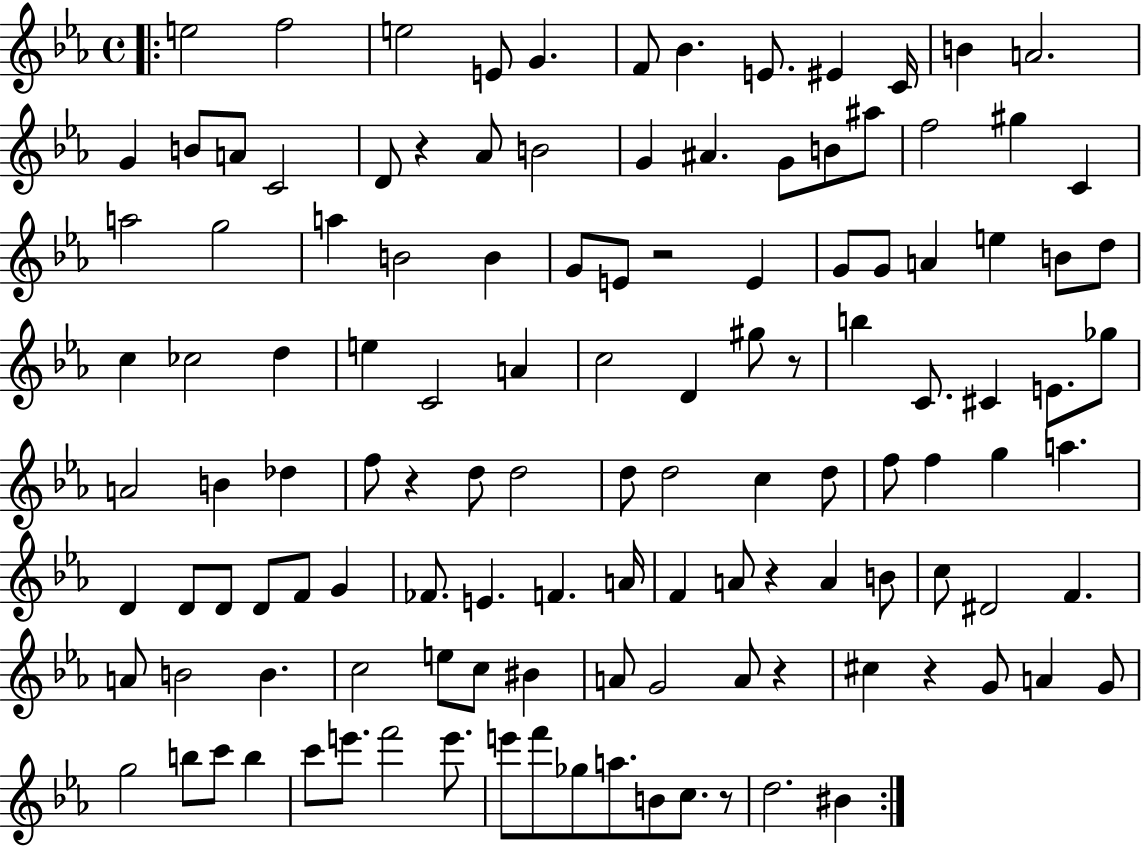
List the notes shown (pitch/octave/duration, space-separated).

E5/h F5/h E5/h E4/e G4/q. F4/e Bb4/q. E4/e. E#4/q C4/s B4/q A4/h. G4/q B4/e A4/e C4/h D4/e R/q Ab4/e B4/h G4/q A#4/q. G4/e B4/e A#5/e F5/h G#5/q C4/q A5/h G5/h A5/q B4/h B4/q G4/e E4/e R/h E4/q G4/e G4/e A4/q E5/q B4/e D5/e C5/q Cb5/h D5/q E5/q C4/h A4/q C5/h D4/q G#5/e R/e B5/q C4/e. C#4/q E4/e. Gb5/e A4/h B4/q Db5/q F5/e R/q D5/e D5/h D5/e D5/h C5/q D5/e F5/e F5/q G5/q A5/q. D4/q D4/e D4/e D4/e F4/e G4/q Fb4/e. E4/q. F4/q. A4/s F4/q A4/e R/q A4/q B4/e C5/e D#4/h F4/q. A4/e B4/h B4/q. C5/h E5/e C5/e B#4/q A4/e G4/h A4/e R/q C#5/q R/q G4/e A4/q G4/e G5/h B5/e C6/e B5/q C6/e E6/e. F6/h E6/e. E6/e F6/e Gb5/e A5/e. B4/e C5/e. R/e D5/h. B#4/q